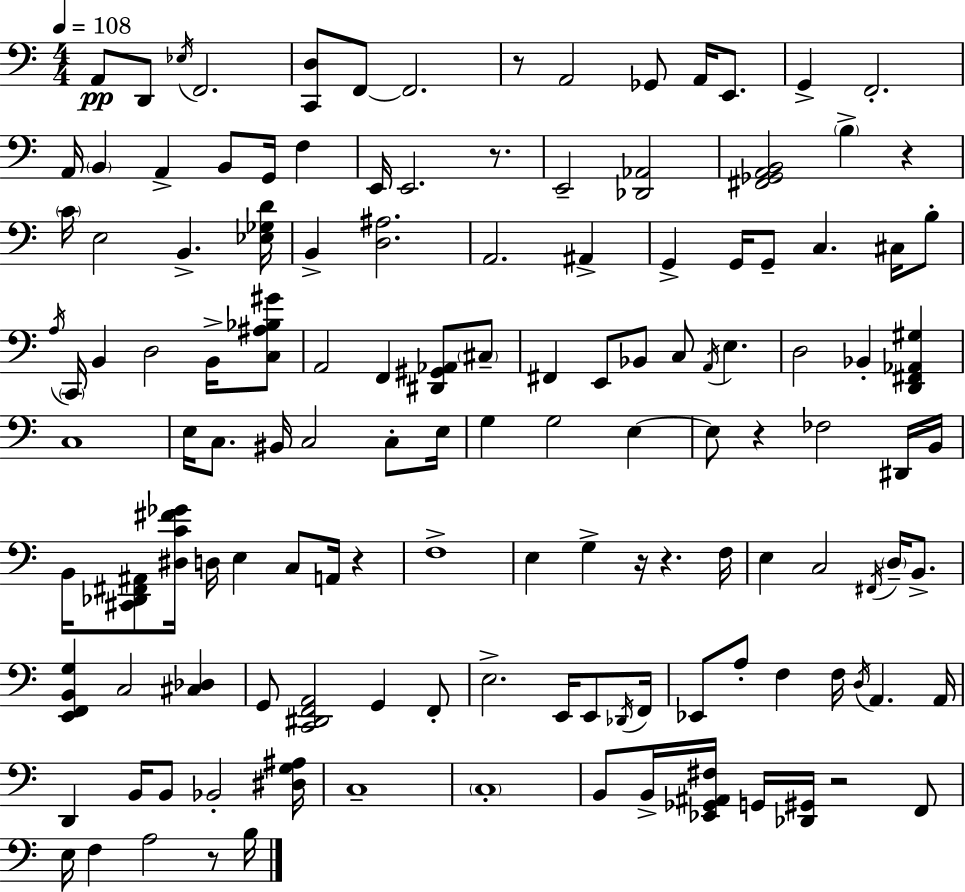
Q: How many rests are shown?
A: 9